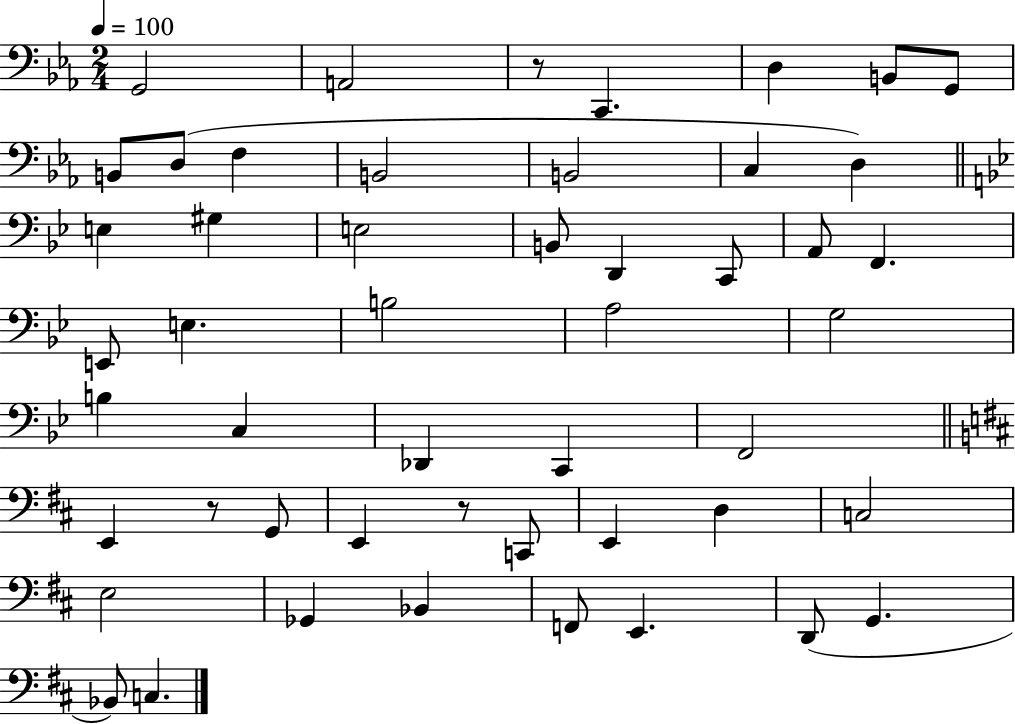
{
  \clef bass
  \numericTimeSignature
  \time 2/4
  \key ees \major
  \tempo 4 = 100
  g,2 | a,2 | r8 c,4. | d4 b,8 g,8 | \break b,8 d8( f4 | b,2 | b,2 | c4 d4) | \break \bar "||" \break \key bes \major e4 gis4 | e2 | b,8 d,4 c,8 | a,8 f,4. | \break e,8 e4. | b2 | a2 | g2 | \break b4 c4 | des,4 c,4 | f,2 | \bar "||" \break \key d \major e,4 r8 g,8 | e,4 r8 c,8 | e,4 d4 | c2 | \break e2 | ges,4 bes,4 | f,8 e,4. | d,8( g,4. | \break bes,8) c4. | \bar "|."
}